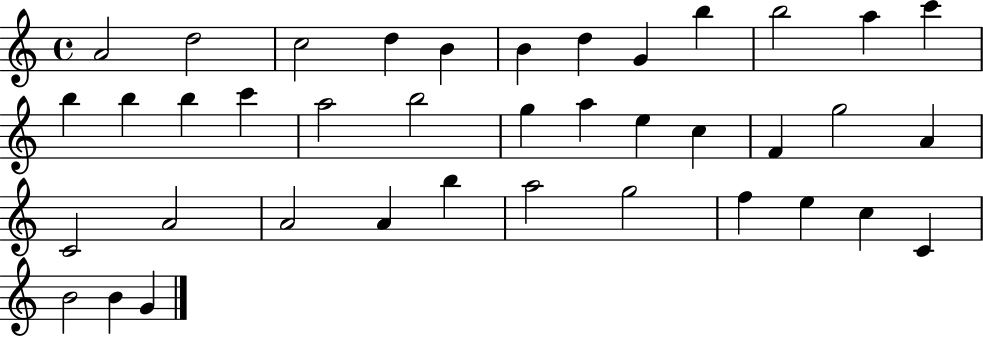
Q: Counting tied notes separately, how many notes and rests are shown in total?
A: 39